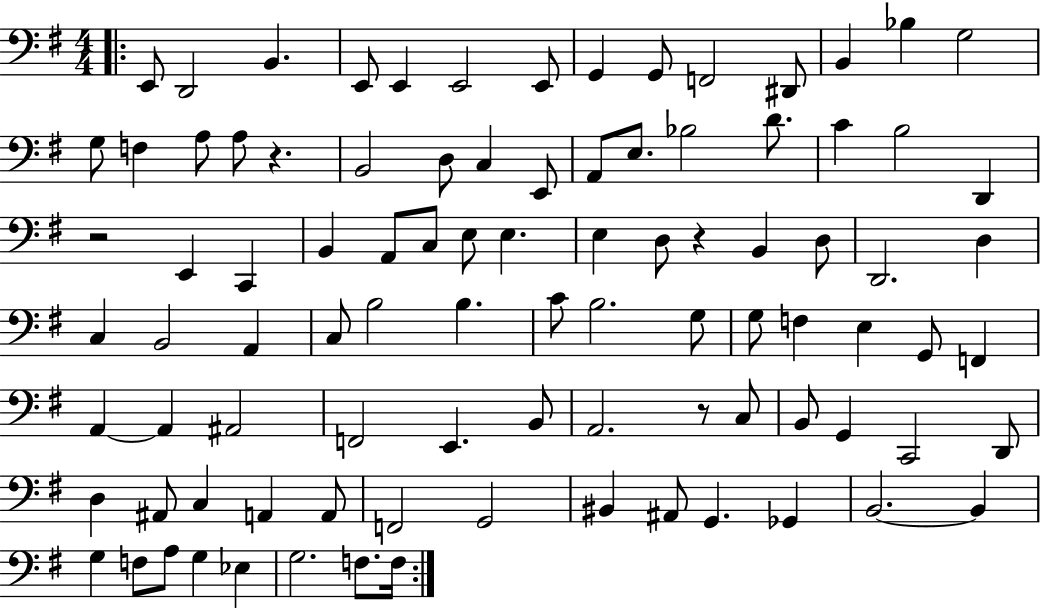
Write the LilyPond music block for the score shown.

{
  \clef bass
  \numericTimeSignature
  \time 4/4
  \key g \major
  \repeat volta 2 { \bar ".|:" e,8 d,2 b,4. | e,8 e,4 e,2 e,8 | g,4 g,8 f,2 dis,8 | b,4 bes4 g2 | \break g8 f4 a8 a8 r4. | b,2 d8 c4 e,8 | a,8 e8. bes2 d'8. | c'4 b2 d,4 | \break r2 e,4 c,4 | b,4 a,8 c8 e8 e4. | e4 d8 r4 b,4 d8 | d,2. d4 | \break c4 b,2 a,4 | c8 b2 b4. | c'8 b2. g8 | g8 f4 e4 g,8 f,4 | \break a,4~ a,4 ais,2 | f,2 e,4. b,8 | a,2. r8 c8 | b,8 g,4 c,2 d,8 | \break d4 ais,8 c4 a,4 a,8 | f,2 g,2 | bis,4 ais,8 g,4. ges,4 | b,2.~ b,4 | \break g4 f8 a8 g4 ees4 | g2. f8. f16 | }
}